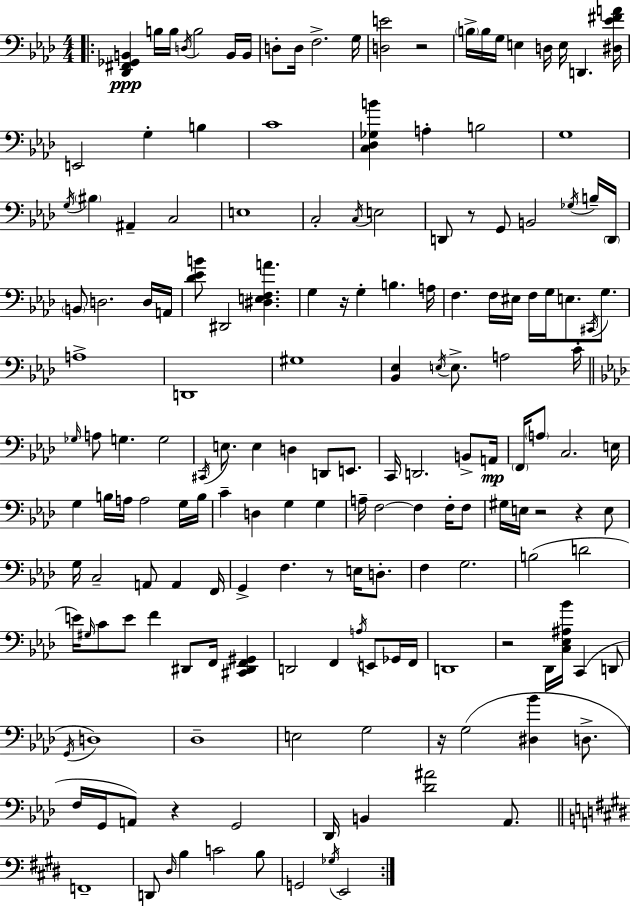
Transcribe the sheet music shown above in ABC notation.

X:1
T:
M:4/4
L:1/8
K:Ab clef=bass
|: !ppp![D,,^F,,_G,,=B,,]2 =B,/2 =B,/2 {/=D,/2} =B,4 =B,,/2 =B,,/2 | .=D, =D,/2 !accent!F,6 G,/2 | [=D,=E]4 z4 | !accent!=B,/2 =B,/2 G,/2 =E,2 =D,/2 =E,/2 =D,,3 [^D,_E^F=A]/2 |
=E,,4 .G,2 =B,2 | C8 | [C,D,_G,=B]2 .=A,2 =B,4 | G,8 |
{/G,/2} ^B,2 !tenuto!^A,,2 C,4 | =E,8 | .C,4 {/C,/2} =E,4 | =D,, z G,, =B,,4 {/_G,/2} !tenuto!=B,/2 =D,,/2 |
=B,, =D,6 =D,/2 =A,,/2 | [DE=B] ^D,,4 [^D,=E,F,=A]3 | G,2 z/2 .G,2 =B,3 =A,/2 | F,3 F,/2 ^E,/2 F,/2 G,/2 =E,3/2 {/^C,,/2} G,3/2 |
!accent!=A,8 | =D,,8 | ^G,8 | [B,,E,]2 {/=E,/2} !accent!=E,3/2 =A,4 .C/2 ||
K:Ab clef=bass
{_G,/2} =A, =G,3 =G,4 | {/^C,,/2} =E,3/2 =E,2 =D,2 =D,, =E,,3/2 | C,,/2 =D,,6 !accent!=B,, !mp!=A,,/2 | F,,/2 =A, C,6 =E,/2 |
G,2 =B,/2 =A,/2 =A,4 G,/2 =B,/2 | !tenuto!C2 =D,2 G,2 G,2 | !tenuto!=A,/2 F,4- F,2 .F,/2 F, | ^G,/2 =E,/2 z4 z2 =E, |
G,/2 !tenuto!C,4 =A,, =A,,2 F,,/2 | !accent!G,,2 F,3 z =E,/2 .=D,3/2 | F,2 G,6 | (=B,4 =D4 |
=E/2) {^G,/2} C =E F2 ^D,, F,,/2 [^C,,^D,,F,,^G,,]2 | =D,,4 F,,2 {/=A,/2} =E,, _G,,/2 F,,/2 | =D,,8 | z4 D,,/2 [C,E,^A,B]/2 (C,,2 =D,, |
{/G,,/2} =D,8) | !tenuto!D,8 | =E,4 G,4 | z/2 (G,4 [^D,B]2 !accent!=D,3/2 |
F,/2 G,,/2 =A,,) z2 G,,4 | D,,/2 =B,,2 [D^A]4 _A,,3/2 ||
K:E clef=bass
!tenuto!=F,,8 | =D,, {^D,/2} B,2 =C4 B, | =G,,4 {/_G,/2} E,,4 :|